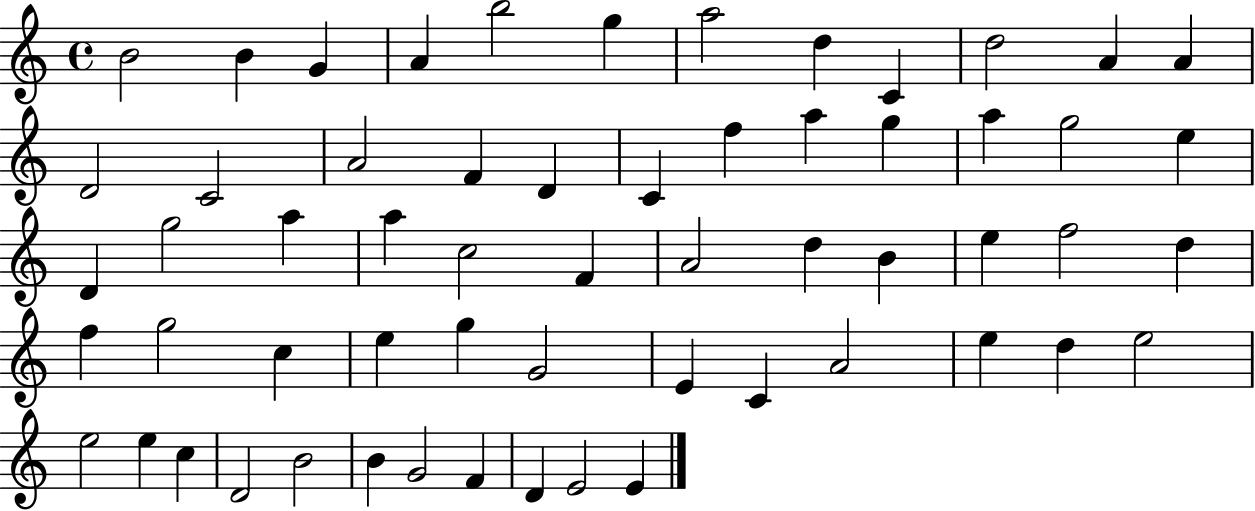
X:1
T:
M:C
L:1/8
K:C
B4 B2 G2 | A2 b4 g2 | a4 d2 C2 | d4 A2 A2 |
D4 C4 | A4 F2 D2 | C2 f2 a2 g2 | a2 g4 e2 |
D2 g4 a2 | a2 c4 F2 | A4 d2 B2 | e2 f4 d2 |
f2 g4 c2 | e2 g2 G4 | E2 C2 A4 | e2 d2 e4 |
e4 e2 c2 | D4 B4 | B2 G4 F2 | D2 E4 E2 |]